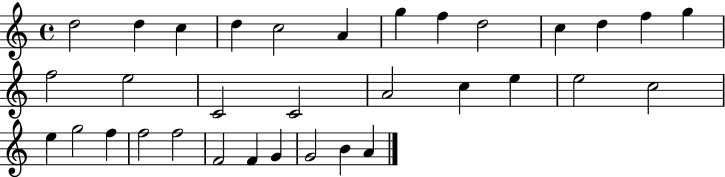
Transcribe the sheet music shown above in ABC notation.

X:1
T:
M:C
L:1/8
K:C
d4 d2 c2 | d2 c4 A2 | g2 f2 d4 | c2 d2 f2 g2 |
f4 e4 | C4 C4 | A4 c2 e2 | e4 c4 |
e2 g4 f2 | f4 f4 | F4 F2 G2 | G4 B2 A2 |]